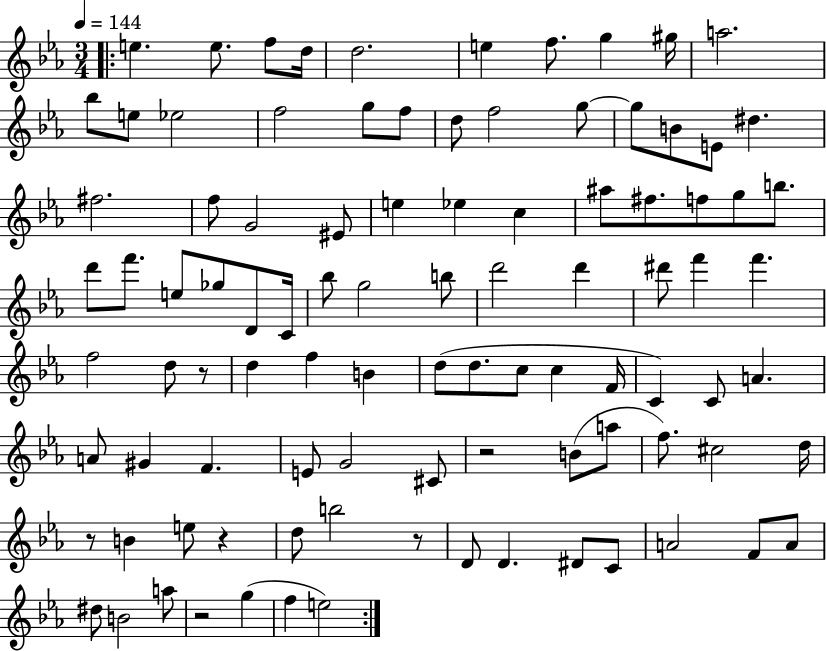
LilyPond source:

{
  \clef treble
  \numericTimeSignature
  \time 3/4
  \key ees \major
  \tempo 4 = 144
  \repeat volta 2 { \bar ".|:" e''4. e''8. f''8 d''16 | d''2. | e''4 f''8. g''4 gis''16 | a''2. | \break bes''8 e''8 ees''2 | f''2 g''8 f''8 | d''8 f''2 g''8~ | g''8 b'8 e'8 dis''4. | \break fis''2. | f''8 g'2 eis'8 | e''4 ees''4 c''4 | ais''8 fis''8. f''8 g''8 b''8. | \break d'''8 f'''8. e''8 ges''8 d'8 c'16 | bes''8 g''2 b''8 | d'''2 d'''4 | dis'''8 f'''4 f'''4. | \break f''2 d''8 r8 | d''4 f''4 b'4 | d''8( d''8. c''8 c''4 f'16 | c'4) c'8 a'4. | \break a'8 gis'4 f'4. | e'8 g'2 cis'8 | r2 b'8( a''8 | f''8.) cis''2 d''16 | \break r8 b'4 e''8 r4 | d''8 b''2 r8 | d'8 d'4. dis'8 c'8 | a'2 f'8 a'8 | \break dis''8 b'2 a''8 | r2 g''4( | f''4 e''2) | }
}